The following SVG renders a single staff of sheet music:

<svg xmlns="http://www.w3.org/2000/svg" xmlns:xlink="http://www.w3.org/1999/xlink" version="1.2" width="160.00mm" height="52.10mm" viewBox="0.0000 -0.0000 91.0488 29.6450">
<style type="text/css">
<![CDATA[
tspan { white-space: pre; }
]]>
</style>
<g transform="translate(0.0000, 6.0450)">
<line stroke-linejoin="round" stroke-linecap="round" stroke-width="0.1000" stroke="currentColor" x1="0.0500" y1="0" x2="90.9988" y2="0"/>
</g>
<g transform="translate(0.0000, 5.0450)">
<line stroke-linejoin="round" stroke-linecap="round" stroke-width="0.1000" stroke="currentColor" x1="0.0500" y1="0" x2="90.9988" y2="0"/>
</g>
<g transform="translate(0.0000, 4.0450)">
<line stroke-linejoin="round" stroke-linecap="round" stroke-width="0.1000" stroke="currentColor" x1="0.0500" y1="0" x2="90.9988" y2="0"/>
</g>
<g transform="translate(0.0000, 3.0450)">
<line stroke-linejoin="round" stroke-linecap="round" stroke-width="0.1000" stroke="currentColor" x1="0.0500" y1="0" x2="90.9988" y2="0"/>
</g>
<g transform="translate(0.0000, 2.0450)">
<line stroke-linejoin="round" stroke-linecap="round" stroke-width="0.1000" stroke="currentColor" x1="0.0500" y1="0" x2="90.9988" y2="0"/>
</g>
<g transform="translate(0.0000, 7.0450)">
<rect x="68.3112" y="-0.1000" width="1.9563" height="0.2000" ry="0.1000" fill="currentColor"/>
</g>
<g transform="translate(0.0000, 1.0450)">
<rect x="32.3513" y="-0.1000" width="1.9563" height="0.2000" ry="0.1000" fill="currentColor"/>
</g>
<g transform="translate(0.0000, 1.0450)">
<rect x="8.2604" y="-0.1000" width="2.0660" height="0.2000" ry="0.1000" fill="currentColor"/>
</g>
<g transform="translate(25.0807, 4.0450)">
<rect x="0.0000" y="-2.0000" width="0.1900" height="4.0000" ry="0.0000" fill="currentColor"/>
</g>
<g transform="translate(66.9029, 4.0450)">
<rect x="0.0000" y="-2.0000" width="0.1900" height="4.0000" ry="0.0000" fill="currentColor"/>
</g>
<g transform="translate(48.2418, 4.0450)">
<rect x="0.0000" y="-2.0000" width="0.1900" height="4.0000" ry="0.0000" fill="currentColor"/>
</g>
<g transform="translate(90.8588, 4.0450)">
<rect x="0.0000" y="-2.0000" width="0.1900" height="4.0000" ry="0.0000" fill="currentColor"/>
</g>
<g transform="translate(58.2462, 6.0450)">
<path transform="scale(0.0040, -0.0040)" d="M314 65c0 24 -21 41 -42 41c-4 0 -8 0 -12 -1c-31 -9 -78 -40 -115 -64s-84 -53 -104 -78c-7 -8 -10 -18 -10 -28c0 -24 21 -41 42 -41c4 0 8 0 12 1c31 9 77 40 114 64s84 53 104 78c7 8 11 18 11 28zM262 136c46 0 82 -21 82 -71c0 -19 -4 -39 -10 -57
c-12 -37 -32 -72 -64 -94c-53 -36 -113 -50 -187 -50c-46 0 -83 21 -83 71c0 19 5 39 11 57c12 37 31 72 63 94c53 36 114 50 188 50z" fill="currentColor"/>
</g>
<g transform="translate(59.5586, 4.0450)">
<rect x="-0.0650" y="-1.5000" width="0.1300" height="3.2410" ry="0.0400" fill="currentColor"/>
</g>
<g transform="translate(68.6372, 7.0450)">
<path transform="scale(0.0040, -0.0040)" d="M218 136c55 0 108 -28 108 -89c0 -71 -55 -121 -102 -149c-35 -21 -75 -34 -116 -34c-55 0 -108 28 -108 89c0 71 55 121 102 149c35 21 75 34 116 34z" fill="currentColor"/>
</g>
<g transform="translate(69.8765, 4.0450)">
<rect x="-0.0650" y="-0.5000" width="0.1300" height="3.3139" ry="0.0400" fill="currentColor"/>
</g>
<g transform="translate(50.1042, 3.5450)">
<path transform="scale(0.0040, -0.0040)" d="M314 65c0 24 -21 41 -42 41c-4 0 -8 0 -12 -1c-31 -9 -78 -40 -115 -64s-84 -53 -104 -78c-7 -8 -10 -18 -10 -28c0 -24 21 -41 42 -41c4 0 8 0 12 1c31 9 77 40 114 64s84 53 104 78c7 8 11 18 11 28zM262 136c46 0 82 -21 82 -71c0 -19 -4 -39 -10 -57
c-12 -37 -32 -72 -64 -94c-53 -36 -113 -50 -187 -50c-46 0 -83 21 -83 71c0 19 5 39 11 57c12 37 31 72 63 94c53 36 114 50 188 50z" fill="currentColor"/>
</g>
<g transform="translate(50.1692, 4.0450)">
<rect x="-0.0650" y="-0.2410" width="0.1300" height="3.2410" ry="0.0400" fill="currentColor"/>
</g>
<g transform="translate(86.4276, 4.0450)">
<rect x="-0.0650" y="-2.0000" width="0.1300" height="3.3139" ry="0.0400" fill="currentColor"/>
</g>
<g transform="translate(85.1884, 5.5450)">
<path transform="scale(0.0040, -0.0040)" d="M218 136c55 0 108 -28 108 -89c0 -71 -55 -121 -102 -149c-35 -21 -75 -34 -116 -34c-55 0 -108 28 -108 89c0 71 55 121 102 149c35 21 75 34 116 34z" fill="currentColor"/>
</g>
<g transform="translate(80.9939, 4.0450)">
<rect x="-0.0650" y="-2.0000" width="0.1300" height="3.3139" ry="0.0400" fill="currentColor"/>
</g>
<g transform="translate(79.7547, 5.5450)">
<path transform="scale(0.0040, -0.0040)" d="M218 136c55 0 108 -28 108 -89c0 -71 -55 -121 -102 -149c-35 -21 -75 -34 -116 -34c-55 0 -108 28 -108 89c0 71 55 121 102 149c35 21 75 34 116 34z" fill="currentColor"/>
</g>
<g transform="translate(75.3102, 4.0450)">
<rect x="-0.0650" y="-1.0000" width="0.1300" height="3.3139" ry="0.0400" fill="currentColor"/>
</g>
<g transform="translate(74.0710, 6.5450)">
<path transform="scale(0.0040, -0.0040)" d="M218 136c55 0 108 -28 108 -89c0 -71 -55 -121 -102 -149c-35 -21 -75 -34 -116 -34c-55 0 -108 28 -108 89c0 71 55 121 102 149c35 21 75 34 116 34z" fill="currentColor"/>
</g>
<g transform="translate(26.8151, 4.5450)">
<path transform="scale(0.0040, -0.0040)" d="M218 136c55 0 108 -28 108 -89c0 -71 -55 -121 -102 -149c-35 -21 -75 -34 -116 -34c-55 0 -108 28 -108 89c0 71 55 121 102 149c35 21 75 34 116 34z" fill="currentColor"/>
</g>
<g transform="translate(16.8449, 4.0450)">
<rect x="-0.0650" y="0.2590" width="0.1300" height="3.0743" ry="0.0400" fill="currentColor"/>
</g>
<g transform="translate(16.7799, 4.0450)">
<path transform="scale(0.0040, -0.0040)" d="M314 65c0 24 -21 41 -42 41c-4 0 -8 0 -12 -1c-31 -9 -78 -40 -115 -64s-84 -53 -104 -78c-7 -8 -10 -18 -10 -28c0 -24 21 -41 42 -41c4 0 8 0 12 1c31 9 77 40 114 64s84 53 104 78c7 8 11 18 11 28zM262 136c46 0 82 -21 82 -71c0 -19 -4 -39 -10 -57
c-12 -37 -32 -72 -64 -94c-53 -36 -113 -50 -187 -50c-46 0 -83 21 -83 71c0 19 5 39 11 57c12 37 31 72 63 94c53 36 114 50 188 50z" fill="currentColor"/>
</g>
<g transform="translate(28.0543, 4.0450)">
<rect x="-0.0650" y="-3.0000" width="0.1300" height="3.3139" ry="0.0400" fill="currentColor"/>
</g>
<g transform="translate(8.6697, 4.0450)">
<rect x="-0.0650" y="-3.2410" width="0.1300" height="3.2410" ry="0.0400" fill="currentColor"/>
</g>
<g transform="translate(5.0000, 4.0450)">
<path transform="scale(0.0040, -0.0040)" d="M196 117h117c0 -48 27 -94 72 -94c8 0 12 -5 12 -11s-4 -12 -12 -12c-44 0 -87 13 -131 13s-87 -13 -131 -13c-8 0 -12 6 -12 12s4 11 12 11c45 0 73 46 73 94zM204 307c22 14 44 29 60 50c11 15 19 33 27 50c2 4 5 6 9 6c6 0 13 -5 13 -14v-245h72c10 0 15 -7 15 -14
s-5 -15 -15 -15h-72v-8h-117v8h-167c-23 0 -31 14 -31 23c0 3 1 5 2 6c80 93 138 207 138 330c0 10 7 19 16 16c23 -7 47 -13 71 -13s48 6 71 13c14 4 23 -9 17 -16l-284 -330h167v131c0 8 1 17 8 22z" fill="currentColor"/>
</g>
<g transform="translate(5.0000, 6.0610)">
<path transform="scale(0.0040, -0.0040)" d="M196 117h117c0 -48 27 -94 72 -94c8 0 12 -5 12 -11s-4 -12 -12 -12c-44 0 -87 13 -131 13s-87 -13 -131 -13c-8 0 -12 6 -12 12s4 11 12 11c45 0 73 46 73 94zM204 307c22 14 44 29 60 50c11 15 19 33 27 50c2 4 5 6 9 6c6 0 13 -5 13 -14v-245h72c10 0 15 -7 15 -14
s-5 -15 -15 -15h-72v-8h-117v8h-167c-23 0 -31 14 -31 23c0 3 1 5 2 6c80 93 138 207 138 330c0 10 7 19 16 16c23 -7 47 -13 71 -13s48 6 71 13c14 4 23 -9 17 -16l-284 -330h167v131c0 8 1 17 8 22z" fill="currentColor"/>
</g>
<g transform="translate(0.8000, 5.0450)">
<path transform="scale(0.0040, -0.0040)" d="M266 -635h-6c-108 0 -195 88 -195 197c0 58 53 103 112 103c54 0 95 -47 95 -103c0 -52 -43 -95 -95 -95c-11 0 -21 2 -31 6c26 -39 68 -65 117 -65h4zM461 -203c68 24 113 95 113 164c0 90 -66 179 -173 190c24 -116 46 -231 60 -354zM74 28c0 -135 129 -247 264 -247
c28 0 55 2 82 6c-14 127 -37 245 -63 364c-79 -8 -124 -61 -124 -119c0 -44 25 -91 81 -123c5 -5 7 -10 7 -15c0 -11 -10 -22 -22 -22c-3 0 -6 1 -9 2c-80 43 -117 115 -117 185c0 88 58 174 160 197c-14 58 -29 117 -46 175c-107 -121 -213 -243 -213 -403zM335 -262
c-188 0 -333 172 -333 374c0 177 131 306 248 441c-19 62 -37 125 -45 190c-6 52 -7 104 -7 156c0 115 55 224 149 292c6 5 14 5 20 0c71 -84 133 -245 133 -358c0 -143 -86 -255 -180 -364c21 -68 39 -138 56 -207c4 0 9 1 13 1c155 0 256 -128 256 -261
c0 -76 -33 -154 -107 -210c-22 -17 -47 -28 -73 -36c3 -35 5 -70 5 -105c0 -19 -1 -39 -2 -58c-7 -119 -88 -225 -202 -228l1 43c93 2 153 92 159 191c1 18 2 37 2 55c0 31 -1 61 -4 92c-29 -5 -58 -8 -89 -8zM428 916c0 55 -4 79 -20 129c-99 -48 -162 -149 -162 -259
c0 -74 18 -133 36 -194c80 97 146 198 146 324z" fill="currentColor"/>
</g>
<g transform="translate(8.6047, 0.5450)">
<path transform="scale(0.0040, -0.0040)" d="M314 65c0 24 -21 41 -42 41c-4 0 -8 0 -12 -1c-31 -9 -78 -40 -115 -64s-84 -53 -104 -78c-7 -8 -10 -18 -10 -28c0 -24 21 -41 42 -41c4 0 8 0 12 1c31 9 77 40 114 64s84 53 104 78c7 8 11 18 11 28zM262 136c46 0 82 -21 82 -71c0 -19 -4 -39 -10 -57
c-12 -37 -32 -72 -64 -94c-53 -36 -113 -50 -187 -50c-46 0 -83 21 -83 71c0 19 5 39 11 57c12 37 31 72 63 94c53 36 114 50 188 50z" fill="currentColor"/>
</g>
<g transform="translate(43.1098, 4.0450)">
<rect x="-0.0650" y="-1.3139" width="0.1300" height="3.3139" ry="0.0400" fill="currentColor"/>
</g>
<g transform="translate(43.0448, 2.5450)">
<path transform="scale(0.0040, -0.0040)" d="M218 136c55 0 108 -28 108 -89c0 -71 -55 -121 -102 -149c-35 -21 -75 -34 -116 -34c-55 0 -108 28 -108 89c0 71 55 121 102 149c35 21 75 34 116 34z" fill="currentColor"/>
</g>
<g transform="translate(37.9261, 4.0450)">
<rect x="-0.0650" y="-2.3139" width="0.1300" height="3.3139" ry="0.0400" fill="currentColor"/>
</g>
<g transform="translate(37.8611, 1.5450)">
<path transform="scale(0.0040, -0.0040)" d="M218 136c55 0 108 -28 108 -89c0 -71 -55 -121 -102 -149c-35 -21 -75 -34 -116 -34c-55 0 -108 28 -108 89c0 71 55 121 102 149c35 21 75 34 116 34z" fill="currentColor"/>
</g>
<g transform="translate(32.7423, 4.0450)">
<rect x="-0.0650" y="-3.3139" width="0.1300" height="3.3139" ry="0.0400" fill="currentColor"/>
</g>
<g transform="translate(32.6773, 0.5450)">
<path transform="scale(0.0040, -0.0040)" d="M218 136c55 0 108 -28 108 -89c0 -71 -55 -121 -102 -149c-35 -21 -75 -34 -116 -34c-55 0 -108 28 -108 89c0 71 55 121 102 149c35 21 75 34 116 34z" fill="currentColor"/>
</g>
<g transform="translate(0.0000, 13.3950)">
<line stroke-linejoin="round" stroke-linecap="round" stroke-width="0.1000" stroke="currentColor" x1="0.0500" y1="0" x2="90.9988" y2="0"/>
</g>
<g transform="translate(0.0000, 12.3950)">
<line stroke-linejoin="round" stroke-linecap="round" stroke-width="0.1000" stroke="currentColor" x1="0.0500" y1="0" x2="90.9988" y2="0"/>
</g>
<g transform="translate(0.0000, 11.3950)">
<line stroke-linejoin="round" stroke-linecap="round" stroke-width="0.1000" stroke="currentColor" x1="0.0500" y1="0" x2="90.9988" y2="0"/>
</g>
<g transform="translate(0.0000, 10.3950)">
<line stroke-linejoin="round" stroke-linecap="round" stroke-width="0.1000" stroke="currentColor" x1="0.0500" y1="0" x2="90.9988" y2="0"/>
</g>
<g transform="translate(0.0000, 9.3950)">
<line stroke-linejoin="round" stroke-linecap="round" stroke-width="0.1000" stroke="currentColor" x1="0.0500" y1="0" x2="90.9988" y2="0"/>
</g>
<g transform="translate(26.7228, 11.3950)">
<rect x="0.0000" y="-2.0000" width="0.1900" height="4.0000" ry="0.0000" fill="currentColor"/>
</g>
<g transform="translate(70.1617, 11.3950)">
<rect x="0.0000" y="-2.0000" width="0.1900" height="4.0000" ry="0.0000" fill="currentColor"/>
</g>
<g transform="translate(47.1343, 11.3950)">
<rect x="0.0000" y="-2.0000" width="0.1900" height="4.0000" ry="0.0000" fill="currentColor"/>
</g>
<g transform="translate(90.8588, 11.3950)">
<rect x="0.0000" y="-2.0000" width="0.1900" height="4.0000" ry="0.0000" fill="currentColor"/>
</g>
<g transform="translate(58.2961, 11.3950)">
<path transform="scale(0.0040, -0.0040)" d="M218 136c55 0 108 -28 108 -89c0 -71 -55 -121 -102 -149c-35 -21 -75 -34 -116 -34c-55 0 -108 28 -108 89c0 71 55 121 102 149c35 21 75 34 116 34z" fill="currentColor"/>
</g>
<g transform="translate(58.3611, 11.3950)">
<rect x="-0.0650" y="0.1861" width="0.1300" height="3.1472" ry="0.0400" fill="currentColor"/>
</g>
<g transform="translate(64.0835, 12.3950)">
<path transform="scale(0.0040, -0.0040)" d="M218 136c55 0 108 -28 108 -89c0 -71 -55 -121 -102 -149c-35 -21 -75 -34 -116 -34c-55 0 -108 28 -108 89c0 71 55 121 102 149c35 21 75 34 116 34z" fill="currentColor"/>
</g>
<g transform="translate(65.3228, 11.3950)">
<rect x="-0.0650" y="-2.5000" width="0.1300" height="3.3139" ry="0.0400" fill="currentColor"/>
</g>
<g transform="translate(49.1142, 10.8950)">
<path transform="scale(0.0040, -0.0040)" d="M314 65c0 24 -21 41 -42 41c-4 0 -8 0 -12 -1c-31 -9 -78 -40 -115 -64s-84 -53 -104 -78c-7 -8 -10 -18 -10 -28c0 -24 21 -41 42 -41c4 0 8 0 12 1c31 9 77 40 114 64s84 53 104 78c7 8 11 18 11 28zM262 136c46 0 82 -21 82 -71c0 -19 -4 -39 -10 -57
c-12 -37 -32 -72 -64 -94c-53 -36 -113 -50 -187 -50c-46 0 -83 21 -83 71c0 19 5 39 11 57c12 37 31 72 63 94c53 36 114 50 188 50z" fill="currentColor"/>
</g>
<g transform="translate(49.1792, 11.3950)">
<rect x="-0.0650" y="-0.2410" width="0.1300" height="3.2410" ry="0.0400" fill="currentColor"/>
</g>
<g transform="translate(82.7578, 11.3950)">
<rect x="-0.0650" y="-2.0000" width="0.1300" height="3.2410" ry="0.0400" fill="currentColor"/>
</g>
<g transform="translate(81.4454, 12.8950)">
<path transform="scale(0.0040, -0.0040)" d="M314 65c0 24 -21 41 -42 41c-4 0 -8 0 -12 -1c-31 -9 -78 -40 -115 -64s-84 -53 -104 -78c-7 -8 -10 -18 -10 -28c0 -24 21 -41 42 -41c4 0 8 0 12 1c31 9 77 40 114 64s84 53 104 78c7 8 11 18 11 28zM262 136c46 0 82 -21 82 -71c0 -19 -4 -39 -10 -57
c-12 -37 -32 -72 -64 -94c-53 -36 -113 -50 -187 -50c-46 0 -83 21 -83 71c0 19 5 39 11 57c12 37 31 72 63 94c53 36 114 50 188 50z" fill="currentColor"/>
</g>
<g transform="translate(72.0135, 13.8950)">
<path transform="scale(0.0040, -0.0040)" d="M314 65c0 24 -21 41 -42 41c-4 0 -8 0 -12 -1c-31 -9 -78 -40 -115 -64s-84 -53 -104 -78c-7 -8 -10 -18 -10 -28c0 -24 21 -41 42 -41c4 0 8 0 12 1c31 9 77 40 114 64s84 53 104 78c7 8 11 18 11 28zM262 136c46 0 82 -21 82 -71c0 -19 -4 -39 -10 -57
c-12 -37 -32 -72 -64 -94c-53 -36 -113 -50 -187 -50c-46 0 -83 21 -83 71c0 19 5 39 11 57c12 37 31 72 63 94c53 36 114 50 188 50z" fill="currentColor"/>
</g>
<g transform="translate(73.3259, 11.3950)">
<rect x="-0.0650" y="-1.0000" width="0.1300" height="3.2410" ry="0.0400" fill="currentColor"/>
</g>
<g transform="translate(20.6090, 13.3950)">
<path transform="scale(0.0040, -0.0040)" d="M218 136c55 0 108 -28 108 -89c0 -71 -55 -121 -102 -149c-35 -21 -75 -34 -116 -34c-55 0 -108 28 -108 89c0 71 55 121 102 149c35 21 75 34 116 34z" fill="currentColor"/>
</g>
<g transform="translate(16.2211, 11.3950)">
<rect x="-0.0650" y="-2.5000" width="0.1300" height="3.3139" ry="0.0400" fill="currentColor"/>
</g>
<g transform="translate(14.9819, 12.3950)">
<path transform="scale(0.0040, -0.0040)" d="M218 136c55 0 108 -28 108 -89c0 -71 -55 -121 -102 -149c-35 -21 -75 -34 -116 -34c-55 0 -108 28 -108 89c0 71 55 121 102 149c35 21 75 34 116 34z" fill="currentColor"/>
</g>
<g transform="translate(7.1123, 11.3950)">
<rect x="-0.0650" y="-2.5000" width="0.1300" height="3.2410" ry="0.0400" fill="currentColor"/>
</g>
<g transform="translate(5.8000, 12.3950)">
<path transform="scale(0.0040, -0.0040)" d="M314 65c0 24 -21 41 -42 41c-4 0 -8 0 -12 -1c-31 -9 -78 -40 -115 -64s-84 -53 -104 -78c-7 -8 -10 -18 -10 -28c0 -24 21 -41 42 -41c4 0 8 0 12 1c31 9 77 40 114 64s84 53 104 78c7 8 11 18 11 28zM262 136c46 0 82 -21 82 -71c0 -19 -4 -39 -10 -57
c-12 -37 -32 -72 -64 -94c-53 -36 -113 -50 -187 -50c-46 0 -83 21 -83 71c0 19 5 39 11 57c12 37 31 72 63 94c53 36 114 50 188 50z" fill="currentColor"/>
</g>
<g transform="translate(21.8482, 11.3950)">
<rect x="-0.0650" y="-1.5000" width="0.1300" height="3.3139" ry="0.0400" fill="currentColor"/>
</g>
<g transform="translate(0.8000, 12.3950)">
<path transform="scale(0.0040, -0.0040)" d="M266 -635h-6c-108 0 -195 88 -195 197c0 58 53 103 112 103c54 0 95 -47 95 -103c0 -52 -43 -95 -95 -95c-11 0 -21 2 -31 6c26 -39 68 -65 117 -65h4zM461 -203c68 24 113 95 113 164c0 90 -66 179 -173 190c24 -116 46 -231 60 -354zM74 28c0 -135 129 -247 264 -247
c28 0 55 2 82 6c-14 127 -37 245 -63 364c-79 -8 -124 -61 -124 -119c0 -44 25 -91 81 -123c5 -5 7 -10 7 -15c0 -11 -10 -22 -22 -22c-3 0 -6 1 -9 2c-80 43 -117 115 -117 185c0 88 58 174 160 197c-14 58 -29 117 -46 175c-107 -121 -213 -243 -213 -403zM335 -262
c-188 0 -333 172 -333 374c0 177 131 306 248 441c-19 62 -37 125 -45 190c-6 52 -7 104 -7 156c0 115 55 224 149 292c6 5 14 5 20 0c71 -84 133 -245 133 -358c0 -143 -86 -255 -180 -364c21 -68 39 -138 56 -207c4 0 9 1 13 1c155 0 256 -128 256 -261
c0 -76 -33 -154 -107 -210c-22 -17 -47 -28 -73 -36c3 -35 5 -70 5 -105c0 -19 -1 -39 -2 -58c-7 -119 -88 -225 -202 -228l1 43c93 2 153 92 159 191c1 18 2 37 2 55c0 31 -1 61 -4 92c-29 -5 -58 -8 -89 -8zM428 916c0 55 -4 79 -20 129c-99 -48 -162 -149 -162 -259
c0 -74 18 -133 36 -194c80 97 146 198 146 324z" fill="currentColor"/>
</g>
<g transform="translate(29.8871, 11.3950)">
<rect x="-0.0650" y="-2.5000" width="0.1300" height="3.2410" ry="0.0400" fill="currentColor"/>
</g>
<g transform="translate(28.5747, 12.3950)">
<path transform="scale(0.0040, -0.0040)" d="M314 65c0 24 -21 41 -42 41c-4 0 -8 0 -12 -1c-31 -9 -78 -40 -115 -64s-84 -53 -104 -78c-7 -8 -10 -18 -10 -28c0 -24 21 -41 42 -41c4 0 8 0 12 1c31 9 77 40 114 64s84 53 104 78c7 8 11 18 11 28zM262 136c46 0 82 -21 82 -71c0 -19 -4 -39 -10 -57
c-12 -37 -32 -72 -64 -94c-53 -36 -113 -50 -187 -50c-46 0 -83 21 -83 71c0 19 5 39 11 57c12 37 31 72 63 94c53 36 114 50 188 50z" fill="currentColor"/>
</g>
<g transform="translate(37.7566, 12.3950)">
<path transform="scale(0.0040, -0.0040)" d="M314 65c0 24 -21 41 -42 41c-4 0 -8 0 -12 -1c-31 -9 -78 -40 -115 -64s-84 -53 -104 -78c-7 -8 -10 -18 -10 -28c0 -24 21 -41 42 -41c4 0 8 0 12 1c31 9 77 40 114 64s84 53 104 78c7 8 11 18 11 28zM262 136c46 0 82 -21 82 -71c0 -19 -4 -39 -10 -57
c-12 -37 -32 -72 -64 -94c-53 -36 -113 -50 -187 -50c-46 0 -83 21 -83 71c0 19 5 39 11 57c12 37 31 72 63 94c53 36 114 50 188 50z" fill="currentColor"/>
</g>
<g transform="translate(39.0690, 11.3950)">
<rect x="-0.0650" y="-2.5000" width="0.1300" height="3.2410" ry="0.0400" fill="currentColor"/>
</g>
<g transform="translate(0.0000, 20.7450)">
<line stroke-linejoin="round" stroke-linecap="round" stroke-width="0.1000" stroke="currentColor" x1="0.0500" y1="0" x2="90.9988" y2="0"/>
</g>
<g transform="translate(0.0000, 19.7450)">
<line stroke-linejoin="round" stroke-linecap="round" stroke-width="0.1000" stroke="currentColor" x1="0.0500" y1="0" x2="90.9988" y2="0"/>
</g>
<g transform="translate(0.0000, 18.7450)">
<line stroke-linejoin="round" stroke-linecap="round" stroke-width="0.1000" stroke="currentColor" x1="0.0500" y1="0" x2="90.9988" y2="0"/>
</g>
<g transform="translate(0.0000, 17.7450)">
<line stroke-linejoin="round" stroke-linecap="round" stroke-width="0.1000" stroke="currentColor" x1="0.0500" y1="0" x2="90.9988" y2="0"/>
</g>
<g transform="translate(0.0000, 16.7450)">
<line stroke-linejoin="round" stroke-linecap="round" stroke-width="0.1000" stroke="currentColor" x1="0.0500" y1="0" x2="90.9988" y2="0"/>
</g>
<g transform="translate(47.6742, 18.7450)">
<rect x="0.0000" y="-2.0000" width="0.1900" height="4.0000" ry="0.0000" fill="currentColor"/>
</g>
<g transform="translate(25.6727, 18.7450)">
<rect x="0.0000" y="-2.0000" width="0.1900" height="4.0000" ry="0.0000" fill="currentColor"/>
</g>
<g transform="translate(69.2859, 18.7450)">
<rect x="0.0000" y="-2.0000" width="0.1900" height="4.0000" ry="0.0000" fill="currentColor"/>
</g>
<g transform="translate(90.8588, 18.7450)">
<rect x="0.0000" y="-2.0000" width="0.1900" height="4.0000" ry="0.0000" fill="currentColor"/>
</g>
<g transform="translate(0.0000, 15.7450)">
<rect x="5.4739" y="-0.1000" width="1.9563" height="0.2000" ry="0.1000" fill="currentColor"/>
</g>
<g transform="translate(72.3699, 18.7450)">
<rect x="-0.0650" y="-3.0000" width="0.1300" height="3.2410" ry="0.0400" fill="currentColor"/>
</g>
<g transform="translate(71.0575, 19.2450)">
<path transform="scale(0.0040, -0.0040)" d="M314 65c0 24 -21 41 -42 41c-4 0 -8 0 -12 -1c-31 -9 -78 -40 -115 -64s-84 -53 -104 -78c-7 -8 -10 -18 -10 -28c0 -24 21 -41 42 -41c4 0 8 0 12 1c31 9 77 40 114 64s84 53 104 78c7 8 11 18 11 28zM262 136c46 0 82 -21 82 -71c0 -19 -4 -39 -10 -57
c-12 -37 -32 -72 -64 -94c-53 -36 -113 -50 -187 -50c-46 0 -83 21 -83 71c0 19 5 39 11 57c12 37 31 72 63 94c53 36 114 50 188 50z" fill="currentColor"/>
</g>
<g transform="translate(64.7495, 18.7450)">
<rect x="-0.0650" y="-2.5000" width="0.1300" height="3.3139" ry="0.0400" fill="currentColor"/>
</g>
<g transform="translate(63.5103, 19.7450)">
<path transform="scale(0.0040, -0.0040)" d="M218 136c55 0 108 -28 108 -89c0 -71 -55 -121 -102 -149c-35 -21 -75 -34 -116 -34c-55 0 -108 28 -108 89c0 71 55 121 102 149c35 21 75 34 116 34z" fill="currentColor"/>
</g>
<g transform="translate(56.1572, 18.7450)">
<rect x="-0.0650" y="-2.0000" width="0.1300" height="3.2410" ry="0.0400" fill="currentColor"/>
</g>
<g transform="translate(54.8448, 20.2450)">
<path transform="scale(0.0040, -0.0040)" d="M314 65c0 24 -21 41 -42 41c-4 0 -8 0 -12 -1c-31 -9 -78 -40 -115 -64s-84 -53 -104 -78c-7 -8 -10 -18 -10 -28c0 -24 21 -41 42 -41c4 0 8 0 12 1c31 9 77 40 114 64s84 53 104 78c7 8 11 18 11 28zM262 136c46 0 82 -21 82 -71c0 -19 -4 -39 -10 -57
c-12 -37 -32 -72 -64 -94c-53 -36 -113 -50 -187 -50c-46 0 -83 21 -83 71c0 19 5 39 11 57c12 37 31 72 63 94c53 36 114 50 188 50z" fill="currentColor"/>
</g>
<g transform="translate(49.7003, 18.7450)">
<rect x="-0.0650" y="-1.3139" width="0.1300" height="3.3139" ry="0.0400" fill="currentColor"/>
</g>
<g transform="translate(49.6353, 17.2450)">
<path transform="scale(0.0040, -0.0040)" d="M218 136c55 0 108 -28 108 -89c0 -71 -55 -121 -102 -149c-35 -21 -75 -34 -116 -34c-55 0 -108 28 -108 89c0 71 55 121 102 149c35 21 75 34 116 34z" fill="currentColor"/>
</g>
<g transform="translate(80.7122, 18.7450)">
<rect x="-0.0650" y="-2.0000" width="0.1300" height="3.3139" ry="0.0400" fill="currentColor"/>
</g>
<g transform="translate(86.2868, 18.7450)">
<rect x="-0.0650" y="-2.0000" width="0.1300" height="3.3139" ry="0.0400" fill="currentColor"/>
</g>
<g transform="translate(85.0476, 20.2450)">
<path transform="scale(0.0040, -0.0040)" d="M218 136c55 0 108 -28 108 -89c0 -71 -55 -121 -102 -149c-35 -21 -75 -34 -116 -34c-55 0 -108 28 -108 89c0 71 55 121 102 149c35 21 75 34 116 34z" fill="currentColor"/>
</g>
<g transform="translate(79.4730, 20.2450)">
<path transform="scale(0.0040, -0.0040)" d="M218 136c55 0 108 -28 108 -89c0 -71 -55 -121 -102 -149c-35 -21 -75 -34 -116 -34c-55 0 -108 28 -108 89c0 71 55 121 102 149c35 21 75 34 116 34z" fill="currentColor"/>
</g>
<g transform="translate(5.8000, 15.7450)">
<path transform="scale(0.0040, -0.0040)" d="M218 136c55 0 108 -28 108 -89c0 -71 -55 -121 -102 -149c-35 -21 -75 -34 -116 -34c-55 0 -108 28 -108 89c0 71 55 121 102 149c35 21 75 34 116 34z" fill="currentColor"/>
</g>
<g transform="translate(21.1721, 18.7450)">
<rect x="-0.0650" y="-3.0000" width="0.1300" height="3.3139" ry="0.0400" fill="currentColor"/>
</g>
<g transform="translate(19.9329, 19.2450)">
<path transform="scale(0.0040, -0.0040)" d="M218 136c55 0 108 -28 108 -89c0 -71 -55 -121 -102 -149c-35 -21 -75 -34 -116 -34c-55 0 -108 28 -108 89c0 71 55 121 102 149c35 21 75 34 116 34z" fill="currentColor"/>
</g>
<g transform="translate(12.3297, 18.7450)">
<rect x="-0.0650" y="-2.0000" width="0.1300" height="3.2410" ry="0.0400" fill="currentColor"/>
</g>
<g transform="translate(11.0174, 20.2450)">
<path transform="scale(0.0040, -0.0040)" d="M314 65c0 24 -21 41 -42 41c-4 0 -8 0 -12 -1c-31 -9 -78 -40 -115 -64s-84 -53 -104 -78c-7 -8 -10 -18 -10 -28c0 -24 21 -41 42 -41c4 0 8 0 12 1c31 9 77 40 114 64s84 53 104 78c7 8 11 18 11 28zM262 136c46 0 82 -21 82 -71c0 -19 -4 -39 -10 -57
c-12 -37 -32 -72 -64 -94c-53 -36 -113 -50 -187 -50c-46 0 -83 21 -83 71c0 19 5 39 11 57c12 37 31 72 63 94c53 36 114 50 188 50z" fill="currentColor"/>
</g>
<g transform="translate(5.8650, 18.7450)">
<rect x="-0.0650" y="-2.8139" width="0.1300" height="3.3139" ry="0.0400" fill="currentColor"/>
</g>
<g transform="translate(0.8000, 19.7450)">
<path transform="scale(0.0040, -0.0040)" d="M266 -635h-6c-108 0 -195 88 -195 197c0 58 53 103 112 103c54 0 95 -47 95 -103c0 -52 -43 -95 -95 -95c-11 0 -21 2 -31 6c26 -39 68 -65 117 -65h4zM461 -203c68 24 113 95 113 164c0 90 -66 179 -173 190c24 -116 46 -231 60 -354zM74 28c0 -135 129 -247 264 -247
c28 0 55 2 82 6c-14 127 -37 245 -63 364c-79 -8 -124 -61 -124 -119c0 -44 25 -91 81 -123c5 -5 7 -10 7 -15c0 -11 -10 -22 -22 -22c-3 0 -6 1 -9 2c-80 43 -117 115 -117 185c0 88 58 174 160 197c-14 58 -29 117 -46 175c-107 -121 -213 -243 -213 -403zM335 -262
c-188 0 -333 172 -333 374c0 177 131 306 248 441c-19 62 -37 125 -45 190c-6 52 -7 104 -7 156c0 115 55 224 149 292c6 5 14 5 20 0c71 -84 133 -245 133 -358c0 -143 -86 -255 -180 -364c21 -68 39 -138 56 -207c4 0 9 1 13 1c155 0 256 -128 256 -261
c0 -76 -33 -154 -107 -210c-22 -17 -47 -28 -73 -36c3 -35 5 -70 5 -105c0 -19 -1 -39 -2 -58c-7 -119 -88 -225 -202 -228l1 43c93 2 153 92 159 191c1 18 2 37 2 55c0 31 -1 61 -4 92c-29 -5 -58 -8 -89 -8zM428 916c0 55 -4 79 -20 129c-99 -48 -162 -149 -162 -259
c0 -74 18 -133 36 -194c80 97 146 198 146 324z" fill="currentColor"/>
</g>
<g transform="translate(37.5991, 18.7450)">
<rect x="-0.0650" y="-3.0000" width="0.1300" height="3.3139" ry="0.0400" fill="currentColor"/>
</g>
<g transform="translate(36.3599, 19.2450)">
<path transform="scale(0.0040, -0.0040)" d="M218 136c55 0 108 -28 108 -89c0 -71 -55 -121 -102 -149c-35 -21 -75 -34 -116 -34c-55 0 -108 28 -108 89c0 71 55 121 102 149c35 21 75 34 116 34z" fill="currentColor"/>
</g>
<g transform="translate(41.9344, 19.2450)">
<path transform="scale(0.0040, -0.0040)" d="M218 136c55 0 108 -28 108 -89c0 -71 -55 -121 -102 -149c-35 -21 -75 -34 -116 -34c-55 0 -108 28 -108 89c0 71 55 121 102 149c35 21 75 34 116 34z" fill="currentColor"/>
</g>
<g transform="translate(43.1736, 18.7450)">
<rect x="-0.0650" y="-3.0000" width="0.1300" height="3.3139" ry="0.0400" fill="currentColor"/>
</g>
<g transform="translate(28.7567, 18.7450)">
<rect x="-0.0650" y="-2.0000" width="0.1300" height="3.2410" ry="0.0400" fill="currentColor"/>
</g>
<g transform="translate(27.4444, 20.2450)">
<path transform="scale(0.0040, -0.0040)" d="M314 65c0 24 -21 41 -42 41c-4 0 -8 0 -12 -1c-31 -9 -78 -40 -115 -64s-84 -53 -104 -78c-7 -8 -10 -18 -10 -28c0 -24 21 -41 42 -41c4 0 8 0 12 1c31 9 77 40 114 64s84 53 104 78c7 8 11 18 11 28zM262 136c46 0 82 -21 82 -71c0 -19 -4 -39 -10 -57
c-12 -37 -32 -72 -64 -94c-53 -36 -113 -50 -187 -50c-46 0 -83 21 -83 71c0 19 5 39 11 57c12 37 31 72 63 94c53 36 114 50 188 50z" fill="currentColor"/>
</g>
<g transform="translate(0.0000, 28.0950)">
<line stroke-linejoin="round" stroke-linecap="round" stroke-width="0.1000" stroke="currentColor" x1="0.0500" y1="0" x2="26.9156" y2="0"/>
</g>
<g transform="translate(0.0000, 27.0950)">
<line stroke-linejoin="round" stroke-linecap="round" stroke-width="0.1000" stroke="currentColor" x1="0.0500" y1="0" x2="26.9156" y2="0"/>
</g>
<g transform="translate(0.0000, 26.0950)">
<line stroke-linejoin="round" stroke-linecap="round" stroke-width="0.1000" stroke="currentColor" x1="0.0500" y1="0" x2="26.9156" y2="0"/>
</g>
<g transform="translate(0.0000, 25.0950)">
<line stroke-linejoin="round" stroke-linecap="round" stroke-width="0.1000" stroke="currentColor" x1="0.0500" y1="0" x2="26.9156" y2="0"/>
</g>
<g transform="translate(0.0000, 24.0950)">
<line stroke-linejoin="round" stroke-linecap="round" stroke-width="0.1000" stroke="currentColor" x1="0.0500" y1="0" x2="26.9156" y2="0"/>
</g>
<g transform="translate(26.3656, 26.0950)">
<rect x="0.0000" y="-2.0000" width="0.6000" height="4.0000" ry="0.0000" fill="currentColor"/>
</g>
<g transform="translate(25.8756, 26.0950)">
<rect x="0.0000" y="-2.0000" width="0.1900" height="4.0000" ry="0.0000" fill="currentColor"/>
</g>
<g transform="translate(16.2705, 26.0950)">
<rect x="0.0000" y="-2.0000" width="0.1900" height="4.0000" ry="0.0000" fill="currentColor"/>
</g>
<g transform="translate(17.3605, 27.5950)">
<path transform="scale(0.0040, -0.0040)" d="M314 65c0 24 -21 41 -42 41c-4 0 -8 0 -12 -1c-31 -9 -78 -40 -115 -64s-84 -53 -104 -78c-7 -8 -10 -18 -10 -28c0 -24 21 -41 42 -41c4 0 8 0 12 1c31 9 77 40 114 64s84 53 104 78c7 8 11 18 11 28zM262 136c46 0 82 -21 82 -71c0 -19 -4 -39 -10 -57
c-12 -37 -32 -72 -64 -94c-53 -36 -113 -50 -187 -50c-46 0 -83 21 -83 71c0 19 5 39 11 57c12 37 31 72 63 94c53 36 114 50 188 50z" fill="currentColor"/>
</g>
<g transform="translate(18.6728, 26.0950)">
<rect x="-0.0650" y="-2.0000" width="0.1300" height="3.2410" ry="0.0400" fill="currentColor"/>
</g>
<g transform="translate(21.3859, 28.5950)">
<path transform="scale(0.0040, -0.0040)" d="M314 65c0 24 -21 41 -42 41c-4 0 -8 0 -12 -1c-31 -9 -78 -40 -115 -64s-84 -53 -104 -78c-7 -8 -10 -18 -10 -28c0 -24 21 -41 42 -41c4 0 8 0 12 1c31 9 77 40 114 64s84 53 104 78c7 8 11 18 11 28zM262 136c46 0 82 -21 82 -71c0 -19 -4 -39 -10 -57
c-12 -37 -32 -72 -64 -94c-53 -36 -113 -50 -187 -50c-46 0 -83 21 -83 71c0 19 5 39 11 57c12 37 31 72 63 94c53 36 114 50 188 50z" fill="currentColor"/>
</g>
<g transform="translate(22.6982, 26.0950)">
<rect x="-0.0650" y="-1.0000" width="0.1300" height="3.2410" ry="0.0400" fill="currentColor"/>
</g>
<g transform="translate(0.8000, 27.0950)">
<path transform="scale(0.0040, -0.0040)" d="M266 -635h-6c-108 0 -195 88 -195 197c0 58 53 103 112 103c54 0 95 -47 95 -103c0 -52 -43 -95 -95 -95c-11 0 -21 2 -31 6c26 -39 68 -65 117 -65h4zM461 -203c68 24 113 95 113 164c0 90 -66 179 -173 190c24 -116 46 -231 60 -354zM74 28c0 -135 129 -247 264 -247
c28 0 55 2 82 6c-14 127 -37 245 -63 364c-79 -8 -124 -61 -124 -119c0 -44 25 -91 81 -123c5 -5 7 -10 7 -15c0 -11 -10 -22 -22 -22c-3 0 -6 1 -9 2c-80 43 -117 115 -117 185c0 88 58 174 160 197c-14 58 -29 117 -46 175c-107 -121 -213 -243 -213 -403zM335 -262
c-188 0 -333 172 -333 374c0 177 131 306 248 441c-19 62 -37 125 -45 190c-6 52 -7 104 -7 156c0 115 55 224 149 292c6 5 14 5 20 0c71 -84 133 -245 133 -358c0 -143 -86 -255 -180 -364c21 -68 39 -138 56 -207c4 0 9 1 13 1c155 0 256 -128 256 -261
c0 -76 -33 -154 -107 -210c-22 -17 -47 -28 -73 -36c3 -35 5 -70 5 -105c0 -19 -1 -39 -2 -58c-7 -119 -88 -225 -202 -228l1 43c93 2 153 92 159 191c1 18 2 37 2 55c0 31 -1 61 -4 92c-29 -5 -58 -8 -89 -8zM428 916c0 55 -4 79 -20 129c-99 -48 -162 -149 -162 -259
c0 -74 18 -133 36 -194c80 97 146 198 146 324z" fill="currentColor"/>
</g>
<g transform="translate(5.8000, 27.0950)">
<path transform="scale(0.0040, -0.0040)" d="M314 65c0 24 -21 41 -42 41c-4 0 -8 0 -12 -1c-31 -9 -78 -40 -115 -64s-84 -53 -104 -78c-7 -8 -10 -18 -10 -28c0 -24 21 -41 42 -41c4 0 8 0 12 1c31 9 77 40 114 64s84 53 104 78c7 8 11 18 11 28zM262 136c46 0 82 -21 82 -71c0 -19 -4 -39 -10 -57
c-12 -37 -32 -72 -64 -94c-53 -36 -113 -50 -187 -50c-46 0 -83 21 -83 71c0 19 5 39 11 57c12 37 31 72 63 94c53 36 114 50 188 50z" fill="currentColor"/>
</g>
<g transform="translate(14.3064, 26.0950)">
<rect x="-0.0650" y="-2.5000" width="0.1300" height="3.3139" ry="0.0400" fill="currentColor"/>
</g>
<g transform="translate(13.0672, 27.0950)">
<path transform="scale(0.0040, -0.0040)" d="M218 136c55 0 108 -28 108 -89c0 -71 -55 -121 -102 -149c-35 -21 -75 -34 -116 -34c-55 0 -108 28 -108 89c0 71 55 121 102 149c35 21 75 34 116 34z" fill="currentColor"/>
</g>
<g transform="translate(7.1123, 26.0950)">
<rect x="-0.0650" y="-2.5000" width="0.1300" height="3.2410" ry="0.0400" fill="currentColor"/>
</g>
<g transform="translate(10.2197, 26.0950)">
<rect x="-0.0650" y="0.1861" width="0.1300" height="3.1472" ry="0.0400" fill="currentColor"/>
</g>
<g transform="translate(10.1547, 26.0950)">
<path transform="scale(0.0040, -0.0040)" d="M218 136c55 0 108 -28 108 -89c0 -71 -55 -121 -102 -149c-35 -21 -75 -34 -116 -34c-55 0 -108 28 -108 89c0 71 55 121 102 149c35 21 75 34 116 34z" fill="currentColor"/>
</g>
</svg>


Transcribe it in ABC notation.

X:1
T:
M:4/4
L:1/8
K:C
b4 B4 | A2 b2 g2 e2 | c4 E4 | C2 D2 F2 F2 |
G4 G2 E2 | G4 G4 | c4 B2 G2 | D4 F4 |
a2 F4 A2 | F4 A2 A2 | e2 F4 G2 | A4 F2 F2 |
G4 B2 G2 | F4 D4 |]